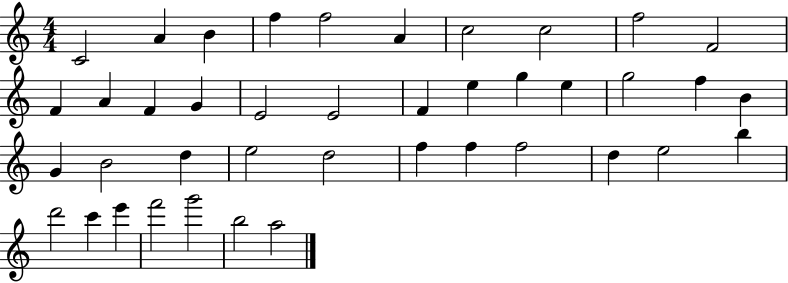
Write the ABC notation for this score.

X:1
T:
M:4/4
L:1/8
K:C
C4 A2 B2 | f2 f4 A2 | c4 c4 | f4 F4 |
F2 A2 F2 G2 | E4 E4 | F2 e2 g2 e2 | g4 f2 B2 |
G2 B4 d2 | e4 d4 | f2 f2 f4 | d2 e4 b2 |
d'4 c'2 e'2 | f'4 g'4 | b4 a4 |]